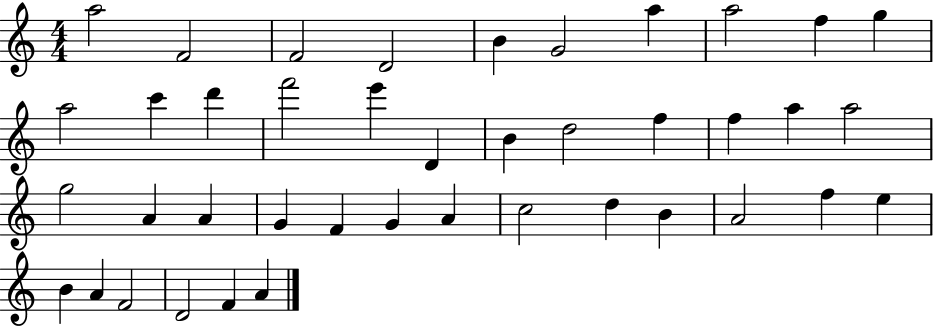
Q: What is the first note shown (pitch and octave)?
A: A5